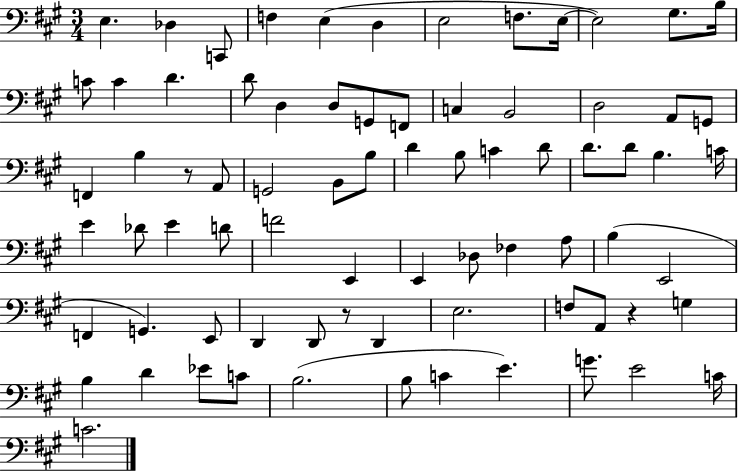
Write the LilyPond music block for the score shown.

{
  \clef bass
  \numericTimeSignature
  \time 3/4
  \key a \major
  e4. des4 c,8 | f4 e4( d4 | e2 f8. e16~ | e2) gis8. b16 | \break c'8 c'4 d'4. | d'8 d4 d8 g,8 f,8 | c4 b,2 | d2 a,8 g,8 | \break f,4 b4 r8 a,8 | g,2 b,8 b8 | d'4 b8 c'4 d'8 | d'8. d'8 b4. c'16 | \break e'4 des'8 e'4 d'8 | f'2 e,4 | e,4 des8 fes4 a8 | b4( e,2 | \break f,4 g,4.) e,8 | d,4 d,8 r8 d,4 | e2. | f8 a,8 r4 g4 | \break b4 d'4 ees'8 c'8 | b2.( | b8 c'4 e'4.) | g'8. e'2 c'16 | \break c'2. | \bar "|."
}